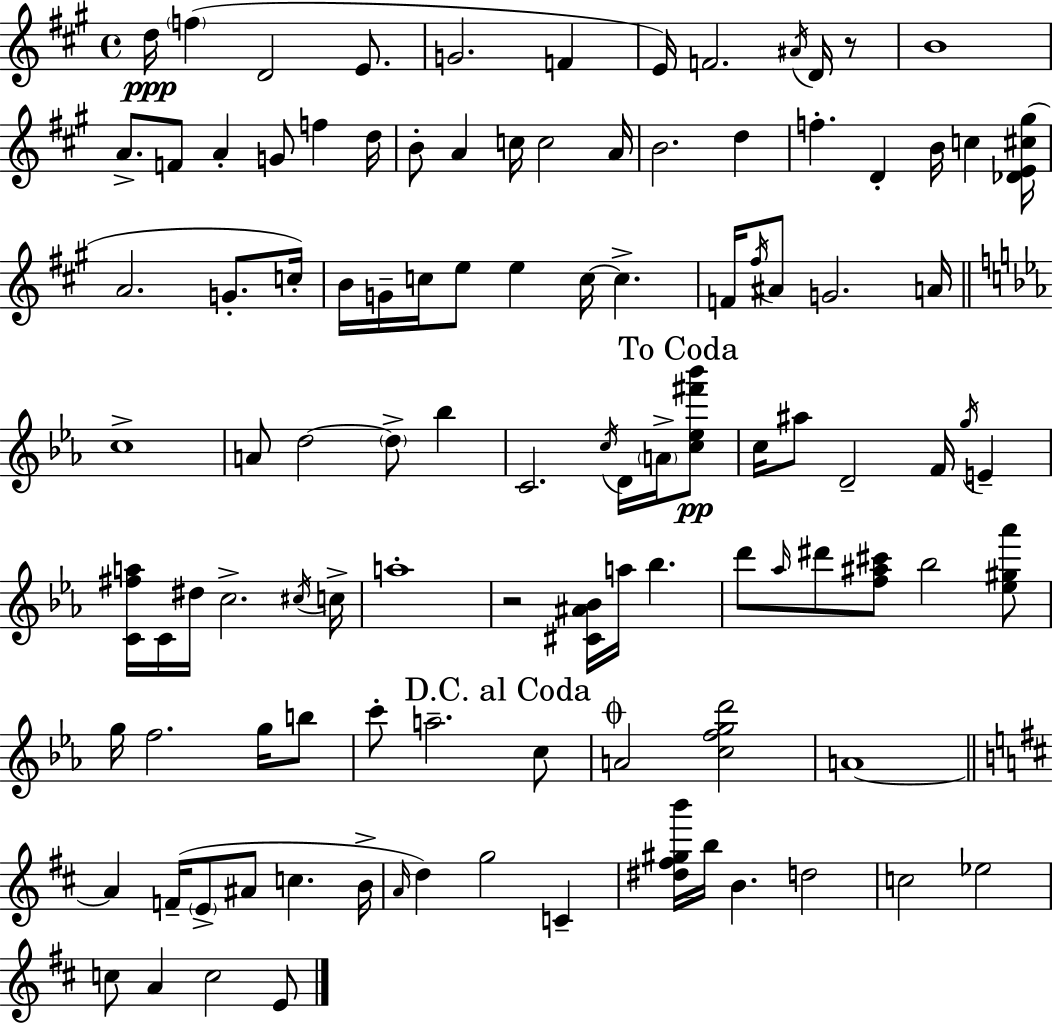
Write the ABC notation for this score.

X:1
T:
M:C
L:1/8
K:A
!ppp!d/2 (=f2 D4 E3/2 | =G6 =F2 | E/2) =F6 {/^A/2} D/2 z | B8 |
!accent!A3/2 =F .A2 =G =f2 d/2 | .B A2 =c/2 =c4 A/2 | B6 d2 | .=f3 .D2 B/2 =c2 ([_DE^cg]/2 |
A6 .=G3/2 .=c/2) | B/2 !tenuto!=G/2 =c/2 e e2 =c/2- !accent!=c3 | =F/2 {/^f/2} ^A =G6 =A/2 ||
K:Eb
!accent!c8 | =A d4- !accent!d b2 | C6 {/c/2} D/2 !accent!=A/2 !pp![ce^f'b'] "^To Coda"| c/2 ^a !tenuto!D4 F/2 {/g/2} !tenuto!=E2 |
[C^f=a]/2 C/2 ^d/2 !accent!c6 {/^c/2} !accent!=c/2 | .=a8 | z4 [^C^AB]/2 =a/2 b3 | d' {a/2} ^d' [f^a^c'] b4 [e^g_a'] |
g/2 f6 g/2 =b | .c' !tenuto!=a6 c "^D.C. al Coda"| !coda!=A4 [cfgd']4 | =A8- ||
K:D
A2 (!tenuto!=F/2 !accent!E ^A =c3 !accent!B/2 | {A/2} d2) g4 !tenuto!=C2 | [^df^gb']/2 b/2 B3 =d4 | =c4 _e4 |
=c A2 =c4 E |]